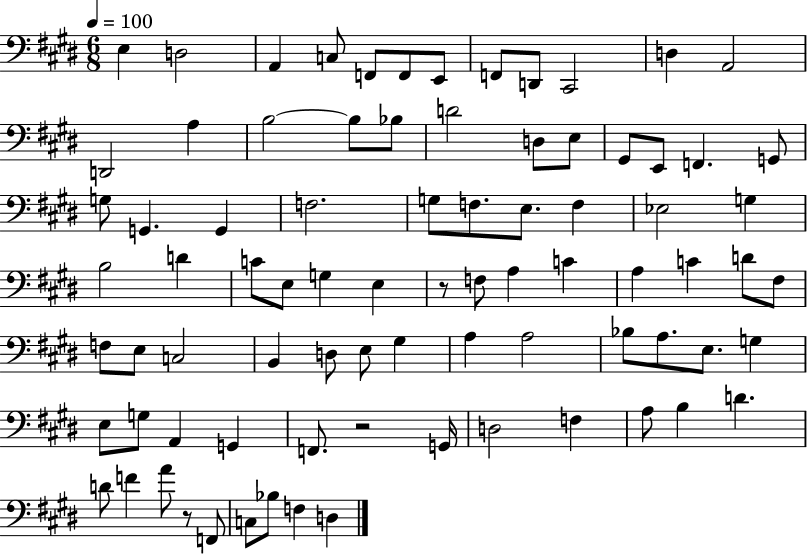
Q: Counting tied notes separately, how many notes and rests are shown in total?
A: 82